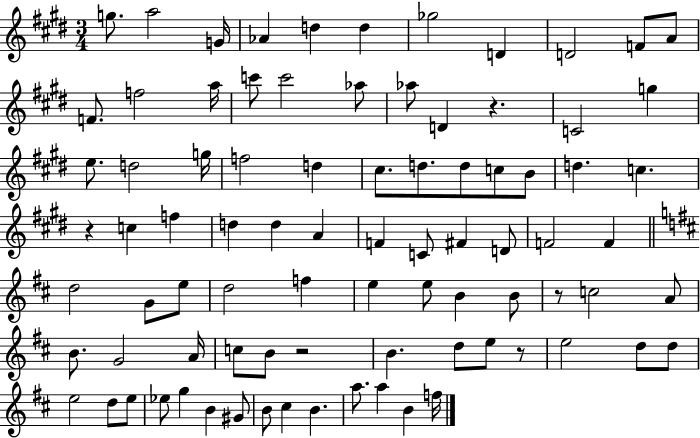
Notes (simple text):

G5/e. A5/h G4/s Ab4/q D5/q D5/q Gb5/h D4/q D4/h F4/e A4/e F4/e. F5/h A5/s C6/e C6/h Ab5/e Ab5/e D4/q R/q. C4/h G5/q E5/e. D5/h G5/s F5/h D5/q C#5/e. D5/e. D5/e C5/e B4/e D5/q. C5/q. R/q C5/q F5/q D5/q D5/q A4/q F4/q C4/e F#4/q D4/e F4/h F4/q D5/h G4/e E5/e D5/h F5/q E5/q E5/e B4/q B4/e R/e C5/h A4/e B4/e. G4/h A4/s C5/e B4/e R/h B4/q. D5/e E5/e R/e E5/h D5/e D5/e E5/h D5/e E5/e Eb5/e G5/q B4/q G#4/e B4/e C#5/q B4/q. A5/e. A5/q B4/q F5/s